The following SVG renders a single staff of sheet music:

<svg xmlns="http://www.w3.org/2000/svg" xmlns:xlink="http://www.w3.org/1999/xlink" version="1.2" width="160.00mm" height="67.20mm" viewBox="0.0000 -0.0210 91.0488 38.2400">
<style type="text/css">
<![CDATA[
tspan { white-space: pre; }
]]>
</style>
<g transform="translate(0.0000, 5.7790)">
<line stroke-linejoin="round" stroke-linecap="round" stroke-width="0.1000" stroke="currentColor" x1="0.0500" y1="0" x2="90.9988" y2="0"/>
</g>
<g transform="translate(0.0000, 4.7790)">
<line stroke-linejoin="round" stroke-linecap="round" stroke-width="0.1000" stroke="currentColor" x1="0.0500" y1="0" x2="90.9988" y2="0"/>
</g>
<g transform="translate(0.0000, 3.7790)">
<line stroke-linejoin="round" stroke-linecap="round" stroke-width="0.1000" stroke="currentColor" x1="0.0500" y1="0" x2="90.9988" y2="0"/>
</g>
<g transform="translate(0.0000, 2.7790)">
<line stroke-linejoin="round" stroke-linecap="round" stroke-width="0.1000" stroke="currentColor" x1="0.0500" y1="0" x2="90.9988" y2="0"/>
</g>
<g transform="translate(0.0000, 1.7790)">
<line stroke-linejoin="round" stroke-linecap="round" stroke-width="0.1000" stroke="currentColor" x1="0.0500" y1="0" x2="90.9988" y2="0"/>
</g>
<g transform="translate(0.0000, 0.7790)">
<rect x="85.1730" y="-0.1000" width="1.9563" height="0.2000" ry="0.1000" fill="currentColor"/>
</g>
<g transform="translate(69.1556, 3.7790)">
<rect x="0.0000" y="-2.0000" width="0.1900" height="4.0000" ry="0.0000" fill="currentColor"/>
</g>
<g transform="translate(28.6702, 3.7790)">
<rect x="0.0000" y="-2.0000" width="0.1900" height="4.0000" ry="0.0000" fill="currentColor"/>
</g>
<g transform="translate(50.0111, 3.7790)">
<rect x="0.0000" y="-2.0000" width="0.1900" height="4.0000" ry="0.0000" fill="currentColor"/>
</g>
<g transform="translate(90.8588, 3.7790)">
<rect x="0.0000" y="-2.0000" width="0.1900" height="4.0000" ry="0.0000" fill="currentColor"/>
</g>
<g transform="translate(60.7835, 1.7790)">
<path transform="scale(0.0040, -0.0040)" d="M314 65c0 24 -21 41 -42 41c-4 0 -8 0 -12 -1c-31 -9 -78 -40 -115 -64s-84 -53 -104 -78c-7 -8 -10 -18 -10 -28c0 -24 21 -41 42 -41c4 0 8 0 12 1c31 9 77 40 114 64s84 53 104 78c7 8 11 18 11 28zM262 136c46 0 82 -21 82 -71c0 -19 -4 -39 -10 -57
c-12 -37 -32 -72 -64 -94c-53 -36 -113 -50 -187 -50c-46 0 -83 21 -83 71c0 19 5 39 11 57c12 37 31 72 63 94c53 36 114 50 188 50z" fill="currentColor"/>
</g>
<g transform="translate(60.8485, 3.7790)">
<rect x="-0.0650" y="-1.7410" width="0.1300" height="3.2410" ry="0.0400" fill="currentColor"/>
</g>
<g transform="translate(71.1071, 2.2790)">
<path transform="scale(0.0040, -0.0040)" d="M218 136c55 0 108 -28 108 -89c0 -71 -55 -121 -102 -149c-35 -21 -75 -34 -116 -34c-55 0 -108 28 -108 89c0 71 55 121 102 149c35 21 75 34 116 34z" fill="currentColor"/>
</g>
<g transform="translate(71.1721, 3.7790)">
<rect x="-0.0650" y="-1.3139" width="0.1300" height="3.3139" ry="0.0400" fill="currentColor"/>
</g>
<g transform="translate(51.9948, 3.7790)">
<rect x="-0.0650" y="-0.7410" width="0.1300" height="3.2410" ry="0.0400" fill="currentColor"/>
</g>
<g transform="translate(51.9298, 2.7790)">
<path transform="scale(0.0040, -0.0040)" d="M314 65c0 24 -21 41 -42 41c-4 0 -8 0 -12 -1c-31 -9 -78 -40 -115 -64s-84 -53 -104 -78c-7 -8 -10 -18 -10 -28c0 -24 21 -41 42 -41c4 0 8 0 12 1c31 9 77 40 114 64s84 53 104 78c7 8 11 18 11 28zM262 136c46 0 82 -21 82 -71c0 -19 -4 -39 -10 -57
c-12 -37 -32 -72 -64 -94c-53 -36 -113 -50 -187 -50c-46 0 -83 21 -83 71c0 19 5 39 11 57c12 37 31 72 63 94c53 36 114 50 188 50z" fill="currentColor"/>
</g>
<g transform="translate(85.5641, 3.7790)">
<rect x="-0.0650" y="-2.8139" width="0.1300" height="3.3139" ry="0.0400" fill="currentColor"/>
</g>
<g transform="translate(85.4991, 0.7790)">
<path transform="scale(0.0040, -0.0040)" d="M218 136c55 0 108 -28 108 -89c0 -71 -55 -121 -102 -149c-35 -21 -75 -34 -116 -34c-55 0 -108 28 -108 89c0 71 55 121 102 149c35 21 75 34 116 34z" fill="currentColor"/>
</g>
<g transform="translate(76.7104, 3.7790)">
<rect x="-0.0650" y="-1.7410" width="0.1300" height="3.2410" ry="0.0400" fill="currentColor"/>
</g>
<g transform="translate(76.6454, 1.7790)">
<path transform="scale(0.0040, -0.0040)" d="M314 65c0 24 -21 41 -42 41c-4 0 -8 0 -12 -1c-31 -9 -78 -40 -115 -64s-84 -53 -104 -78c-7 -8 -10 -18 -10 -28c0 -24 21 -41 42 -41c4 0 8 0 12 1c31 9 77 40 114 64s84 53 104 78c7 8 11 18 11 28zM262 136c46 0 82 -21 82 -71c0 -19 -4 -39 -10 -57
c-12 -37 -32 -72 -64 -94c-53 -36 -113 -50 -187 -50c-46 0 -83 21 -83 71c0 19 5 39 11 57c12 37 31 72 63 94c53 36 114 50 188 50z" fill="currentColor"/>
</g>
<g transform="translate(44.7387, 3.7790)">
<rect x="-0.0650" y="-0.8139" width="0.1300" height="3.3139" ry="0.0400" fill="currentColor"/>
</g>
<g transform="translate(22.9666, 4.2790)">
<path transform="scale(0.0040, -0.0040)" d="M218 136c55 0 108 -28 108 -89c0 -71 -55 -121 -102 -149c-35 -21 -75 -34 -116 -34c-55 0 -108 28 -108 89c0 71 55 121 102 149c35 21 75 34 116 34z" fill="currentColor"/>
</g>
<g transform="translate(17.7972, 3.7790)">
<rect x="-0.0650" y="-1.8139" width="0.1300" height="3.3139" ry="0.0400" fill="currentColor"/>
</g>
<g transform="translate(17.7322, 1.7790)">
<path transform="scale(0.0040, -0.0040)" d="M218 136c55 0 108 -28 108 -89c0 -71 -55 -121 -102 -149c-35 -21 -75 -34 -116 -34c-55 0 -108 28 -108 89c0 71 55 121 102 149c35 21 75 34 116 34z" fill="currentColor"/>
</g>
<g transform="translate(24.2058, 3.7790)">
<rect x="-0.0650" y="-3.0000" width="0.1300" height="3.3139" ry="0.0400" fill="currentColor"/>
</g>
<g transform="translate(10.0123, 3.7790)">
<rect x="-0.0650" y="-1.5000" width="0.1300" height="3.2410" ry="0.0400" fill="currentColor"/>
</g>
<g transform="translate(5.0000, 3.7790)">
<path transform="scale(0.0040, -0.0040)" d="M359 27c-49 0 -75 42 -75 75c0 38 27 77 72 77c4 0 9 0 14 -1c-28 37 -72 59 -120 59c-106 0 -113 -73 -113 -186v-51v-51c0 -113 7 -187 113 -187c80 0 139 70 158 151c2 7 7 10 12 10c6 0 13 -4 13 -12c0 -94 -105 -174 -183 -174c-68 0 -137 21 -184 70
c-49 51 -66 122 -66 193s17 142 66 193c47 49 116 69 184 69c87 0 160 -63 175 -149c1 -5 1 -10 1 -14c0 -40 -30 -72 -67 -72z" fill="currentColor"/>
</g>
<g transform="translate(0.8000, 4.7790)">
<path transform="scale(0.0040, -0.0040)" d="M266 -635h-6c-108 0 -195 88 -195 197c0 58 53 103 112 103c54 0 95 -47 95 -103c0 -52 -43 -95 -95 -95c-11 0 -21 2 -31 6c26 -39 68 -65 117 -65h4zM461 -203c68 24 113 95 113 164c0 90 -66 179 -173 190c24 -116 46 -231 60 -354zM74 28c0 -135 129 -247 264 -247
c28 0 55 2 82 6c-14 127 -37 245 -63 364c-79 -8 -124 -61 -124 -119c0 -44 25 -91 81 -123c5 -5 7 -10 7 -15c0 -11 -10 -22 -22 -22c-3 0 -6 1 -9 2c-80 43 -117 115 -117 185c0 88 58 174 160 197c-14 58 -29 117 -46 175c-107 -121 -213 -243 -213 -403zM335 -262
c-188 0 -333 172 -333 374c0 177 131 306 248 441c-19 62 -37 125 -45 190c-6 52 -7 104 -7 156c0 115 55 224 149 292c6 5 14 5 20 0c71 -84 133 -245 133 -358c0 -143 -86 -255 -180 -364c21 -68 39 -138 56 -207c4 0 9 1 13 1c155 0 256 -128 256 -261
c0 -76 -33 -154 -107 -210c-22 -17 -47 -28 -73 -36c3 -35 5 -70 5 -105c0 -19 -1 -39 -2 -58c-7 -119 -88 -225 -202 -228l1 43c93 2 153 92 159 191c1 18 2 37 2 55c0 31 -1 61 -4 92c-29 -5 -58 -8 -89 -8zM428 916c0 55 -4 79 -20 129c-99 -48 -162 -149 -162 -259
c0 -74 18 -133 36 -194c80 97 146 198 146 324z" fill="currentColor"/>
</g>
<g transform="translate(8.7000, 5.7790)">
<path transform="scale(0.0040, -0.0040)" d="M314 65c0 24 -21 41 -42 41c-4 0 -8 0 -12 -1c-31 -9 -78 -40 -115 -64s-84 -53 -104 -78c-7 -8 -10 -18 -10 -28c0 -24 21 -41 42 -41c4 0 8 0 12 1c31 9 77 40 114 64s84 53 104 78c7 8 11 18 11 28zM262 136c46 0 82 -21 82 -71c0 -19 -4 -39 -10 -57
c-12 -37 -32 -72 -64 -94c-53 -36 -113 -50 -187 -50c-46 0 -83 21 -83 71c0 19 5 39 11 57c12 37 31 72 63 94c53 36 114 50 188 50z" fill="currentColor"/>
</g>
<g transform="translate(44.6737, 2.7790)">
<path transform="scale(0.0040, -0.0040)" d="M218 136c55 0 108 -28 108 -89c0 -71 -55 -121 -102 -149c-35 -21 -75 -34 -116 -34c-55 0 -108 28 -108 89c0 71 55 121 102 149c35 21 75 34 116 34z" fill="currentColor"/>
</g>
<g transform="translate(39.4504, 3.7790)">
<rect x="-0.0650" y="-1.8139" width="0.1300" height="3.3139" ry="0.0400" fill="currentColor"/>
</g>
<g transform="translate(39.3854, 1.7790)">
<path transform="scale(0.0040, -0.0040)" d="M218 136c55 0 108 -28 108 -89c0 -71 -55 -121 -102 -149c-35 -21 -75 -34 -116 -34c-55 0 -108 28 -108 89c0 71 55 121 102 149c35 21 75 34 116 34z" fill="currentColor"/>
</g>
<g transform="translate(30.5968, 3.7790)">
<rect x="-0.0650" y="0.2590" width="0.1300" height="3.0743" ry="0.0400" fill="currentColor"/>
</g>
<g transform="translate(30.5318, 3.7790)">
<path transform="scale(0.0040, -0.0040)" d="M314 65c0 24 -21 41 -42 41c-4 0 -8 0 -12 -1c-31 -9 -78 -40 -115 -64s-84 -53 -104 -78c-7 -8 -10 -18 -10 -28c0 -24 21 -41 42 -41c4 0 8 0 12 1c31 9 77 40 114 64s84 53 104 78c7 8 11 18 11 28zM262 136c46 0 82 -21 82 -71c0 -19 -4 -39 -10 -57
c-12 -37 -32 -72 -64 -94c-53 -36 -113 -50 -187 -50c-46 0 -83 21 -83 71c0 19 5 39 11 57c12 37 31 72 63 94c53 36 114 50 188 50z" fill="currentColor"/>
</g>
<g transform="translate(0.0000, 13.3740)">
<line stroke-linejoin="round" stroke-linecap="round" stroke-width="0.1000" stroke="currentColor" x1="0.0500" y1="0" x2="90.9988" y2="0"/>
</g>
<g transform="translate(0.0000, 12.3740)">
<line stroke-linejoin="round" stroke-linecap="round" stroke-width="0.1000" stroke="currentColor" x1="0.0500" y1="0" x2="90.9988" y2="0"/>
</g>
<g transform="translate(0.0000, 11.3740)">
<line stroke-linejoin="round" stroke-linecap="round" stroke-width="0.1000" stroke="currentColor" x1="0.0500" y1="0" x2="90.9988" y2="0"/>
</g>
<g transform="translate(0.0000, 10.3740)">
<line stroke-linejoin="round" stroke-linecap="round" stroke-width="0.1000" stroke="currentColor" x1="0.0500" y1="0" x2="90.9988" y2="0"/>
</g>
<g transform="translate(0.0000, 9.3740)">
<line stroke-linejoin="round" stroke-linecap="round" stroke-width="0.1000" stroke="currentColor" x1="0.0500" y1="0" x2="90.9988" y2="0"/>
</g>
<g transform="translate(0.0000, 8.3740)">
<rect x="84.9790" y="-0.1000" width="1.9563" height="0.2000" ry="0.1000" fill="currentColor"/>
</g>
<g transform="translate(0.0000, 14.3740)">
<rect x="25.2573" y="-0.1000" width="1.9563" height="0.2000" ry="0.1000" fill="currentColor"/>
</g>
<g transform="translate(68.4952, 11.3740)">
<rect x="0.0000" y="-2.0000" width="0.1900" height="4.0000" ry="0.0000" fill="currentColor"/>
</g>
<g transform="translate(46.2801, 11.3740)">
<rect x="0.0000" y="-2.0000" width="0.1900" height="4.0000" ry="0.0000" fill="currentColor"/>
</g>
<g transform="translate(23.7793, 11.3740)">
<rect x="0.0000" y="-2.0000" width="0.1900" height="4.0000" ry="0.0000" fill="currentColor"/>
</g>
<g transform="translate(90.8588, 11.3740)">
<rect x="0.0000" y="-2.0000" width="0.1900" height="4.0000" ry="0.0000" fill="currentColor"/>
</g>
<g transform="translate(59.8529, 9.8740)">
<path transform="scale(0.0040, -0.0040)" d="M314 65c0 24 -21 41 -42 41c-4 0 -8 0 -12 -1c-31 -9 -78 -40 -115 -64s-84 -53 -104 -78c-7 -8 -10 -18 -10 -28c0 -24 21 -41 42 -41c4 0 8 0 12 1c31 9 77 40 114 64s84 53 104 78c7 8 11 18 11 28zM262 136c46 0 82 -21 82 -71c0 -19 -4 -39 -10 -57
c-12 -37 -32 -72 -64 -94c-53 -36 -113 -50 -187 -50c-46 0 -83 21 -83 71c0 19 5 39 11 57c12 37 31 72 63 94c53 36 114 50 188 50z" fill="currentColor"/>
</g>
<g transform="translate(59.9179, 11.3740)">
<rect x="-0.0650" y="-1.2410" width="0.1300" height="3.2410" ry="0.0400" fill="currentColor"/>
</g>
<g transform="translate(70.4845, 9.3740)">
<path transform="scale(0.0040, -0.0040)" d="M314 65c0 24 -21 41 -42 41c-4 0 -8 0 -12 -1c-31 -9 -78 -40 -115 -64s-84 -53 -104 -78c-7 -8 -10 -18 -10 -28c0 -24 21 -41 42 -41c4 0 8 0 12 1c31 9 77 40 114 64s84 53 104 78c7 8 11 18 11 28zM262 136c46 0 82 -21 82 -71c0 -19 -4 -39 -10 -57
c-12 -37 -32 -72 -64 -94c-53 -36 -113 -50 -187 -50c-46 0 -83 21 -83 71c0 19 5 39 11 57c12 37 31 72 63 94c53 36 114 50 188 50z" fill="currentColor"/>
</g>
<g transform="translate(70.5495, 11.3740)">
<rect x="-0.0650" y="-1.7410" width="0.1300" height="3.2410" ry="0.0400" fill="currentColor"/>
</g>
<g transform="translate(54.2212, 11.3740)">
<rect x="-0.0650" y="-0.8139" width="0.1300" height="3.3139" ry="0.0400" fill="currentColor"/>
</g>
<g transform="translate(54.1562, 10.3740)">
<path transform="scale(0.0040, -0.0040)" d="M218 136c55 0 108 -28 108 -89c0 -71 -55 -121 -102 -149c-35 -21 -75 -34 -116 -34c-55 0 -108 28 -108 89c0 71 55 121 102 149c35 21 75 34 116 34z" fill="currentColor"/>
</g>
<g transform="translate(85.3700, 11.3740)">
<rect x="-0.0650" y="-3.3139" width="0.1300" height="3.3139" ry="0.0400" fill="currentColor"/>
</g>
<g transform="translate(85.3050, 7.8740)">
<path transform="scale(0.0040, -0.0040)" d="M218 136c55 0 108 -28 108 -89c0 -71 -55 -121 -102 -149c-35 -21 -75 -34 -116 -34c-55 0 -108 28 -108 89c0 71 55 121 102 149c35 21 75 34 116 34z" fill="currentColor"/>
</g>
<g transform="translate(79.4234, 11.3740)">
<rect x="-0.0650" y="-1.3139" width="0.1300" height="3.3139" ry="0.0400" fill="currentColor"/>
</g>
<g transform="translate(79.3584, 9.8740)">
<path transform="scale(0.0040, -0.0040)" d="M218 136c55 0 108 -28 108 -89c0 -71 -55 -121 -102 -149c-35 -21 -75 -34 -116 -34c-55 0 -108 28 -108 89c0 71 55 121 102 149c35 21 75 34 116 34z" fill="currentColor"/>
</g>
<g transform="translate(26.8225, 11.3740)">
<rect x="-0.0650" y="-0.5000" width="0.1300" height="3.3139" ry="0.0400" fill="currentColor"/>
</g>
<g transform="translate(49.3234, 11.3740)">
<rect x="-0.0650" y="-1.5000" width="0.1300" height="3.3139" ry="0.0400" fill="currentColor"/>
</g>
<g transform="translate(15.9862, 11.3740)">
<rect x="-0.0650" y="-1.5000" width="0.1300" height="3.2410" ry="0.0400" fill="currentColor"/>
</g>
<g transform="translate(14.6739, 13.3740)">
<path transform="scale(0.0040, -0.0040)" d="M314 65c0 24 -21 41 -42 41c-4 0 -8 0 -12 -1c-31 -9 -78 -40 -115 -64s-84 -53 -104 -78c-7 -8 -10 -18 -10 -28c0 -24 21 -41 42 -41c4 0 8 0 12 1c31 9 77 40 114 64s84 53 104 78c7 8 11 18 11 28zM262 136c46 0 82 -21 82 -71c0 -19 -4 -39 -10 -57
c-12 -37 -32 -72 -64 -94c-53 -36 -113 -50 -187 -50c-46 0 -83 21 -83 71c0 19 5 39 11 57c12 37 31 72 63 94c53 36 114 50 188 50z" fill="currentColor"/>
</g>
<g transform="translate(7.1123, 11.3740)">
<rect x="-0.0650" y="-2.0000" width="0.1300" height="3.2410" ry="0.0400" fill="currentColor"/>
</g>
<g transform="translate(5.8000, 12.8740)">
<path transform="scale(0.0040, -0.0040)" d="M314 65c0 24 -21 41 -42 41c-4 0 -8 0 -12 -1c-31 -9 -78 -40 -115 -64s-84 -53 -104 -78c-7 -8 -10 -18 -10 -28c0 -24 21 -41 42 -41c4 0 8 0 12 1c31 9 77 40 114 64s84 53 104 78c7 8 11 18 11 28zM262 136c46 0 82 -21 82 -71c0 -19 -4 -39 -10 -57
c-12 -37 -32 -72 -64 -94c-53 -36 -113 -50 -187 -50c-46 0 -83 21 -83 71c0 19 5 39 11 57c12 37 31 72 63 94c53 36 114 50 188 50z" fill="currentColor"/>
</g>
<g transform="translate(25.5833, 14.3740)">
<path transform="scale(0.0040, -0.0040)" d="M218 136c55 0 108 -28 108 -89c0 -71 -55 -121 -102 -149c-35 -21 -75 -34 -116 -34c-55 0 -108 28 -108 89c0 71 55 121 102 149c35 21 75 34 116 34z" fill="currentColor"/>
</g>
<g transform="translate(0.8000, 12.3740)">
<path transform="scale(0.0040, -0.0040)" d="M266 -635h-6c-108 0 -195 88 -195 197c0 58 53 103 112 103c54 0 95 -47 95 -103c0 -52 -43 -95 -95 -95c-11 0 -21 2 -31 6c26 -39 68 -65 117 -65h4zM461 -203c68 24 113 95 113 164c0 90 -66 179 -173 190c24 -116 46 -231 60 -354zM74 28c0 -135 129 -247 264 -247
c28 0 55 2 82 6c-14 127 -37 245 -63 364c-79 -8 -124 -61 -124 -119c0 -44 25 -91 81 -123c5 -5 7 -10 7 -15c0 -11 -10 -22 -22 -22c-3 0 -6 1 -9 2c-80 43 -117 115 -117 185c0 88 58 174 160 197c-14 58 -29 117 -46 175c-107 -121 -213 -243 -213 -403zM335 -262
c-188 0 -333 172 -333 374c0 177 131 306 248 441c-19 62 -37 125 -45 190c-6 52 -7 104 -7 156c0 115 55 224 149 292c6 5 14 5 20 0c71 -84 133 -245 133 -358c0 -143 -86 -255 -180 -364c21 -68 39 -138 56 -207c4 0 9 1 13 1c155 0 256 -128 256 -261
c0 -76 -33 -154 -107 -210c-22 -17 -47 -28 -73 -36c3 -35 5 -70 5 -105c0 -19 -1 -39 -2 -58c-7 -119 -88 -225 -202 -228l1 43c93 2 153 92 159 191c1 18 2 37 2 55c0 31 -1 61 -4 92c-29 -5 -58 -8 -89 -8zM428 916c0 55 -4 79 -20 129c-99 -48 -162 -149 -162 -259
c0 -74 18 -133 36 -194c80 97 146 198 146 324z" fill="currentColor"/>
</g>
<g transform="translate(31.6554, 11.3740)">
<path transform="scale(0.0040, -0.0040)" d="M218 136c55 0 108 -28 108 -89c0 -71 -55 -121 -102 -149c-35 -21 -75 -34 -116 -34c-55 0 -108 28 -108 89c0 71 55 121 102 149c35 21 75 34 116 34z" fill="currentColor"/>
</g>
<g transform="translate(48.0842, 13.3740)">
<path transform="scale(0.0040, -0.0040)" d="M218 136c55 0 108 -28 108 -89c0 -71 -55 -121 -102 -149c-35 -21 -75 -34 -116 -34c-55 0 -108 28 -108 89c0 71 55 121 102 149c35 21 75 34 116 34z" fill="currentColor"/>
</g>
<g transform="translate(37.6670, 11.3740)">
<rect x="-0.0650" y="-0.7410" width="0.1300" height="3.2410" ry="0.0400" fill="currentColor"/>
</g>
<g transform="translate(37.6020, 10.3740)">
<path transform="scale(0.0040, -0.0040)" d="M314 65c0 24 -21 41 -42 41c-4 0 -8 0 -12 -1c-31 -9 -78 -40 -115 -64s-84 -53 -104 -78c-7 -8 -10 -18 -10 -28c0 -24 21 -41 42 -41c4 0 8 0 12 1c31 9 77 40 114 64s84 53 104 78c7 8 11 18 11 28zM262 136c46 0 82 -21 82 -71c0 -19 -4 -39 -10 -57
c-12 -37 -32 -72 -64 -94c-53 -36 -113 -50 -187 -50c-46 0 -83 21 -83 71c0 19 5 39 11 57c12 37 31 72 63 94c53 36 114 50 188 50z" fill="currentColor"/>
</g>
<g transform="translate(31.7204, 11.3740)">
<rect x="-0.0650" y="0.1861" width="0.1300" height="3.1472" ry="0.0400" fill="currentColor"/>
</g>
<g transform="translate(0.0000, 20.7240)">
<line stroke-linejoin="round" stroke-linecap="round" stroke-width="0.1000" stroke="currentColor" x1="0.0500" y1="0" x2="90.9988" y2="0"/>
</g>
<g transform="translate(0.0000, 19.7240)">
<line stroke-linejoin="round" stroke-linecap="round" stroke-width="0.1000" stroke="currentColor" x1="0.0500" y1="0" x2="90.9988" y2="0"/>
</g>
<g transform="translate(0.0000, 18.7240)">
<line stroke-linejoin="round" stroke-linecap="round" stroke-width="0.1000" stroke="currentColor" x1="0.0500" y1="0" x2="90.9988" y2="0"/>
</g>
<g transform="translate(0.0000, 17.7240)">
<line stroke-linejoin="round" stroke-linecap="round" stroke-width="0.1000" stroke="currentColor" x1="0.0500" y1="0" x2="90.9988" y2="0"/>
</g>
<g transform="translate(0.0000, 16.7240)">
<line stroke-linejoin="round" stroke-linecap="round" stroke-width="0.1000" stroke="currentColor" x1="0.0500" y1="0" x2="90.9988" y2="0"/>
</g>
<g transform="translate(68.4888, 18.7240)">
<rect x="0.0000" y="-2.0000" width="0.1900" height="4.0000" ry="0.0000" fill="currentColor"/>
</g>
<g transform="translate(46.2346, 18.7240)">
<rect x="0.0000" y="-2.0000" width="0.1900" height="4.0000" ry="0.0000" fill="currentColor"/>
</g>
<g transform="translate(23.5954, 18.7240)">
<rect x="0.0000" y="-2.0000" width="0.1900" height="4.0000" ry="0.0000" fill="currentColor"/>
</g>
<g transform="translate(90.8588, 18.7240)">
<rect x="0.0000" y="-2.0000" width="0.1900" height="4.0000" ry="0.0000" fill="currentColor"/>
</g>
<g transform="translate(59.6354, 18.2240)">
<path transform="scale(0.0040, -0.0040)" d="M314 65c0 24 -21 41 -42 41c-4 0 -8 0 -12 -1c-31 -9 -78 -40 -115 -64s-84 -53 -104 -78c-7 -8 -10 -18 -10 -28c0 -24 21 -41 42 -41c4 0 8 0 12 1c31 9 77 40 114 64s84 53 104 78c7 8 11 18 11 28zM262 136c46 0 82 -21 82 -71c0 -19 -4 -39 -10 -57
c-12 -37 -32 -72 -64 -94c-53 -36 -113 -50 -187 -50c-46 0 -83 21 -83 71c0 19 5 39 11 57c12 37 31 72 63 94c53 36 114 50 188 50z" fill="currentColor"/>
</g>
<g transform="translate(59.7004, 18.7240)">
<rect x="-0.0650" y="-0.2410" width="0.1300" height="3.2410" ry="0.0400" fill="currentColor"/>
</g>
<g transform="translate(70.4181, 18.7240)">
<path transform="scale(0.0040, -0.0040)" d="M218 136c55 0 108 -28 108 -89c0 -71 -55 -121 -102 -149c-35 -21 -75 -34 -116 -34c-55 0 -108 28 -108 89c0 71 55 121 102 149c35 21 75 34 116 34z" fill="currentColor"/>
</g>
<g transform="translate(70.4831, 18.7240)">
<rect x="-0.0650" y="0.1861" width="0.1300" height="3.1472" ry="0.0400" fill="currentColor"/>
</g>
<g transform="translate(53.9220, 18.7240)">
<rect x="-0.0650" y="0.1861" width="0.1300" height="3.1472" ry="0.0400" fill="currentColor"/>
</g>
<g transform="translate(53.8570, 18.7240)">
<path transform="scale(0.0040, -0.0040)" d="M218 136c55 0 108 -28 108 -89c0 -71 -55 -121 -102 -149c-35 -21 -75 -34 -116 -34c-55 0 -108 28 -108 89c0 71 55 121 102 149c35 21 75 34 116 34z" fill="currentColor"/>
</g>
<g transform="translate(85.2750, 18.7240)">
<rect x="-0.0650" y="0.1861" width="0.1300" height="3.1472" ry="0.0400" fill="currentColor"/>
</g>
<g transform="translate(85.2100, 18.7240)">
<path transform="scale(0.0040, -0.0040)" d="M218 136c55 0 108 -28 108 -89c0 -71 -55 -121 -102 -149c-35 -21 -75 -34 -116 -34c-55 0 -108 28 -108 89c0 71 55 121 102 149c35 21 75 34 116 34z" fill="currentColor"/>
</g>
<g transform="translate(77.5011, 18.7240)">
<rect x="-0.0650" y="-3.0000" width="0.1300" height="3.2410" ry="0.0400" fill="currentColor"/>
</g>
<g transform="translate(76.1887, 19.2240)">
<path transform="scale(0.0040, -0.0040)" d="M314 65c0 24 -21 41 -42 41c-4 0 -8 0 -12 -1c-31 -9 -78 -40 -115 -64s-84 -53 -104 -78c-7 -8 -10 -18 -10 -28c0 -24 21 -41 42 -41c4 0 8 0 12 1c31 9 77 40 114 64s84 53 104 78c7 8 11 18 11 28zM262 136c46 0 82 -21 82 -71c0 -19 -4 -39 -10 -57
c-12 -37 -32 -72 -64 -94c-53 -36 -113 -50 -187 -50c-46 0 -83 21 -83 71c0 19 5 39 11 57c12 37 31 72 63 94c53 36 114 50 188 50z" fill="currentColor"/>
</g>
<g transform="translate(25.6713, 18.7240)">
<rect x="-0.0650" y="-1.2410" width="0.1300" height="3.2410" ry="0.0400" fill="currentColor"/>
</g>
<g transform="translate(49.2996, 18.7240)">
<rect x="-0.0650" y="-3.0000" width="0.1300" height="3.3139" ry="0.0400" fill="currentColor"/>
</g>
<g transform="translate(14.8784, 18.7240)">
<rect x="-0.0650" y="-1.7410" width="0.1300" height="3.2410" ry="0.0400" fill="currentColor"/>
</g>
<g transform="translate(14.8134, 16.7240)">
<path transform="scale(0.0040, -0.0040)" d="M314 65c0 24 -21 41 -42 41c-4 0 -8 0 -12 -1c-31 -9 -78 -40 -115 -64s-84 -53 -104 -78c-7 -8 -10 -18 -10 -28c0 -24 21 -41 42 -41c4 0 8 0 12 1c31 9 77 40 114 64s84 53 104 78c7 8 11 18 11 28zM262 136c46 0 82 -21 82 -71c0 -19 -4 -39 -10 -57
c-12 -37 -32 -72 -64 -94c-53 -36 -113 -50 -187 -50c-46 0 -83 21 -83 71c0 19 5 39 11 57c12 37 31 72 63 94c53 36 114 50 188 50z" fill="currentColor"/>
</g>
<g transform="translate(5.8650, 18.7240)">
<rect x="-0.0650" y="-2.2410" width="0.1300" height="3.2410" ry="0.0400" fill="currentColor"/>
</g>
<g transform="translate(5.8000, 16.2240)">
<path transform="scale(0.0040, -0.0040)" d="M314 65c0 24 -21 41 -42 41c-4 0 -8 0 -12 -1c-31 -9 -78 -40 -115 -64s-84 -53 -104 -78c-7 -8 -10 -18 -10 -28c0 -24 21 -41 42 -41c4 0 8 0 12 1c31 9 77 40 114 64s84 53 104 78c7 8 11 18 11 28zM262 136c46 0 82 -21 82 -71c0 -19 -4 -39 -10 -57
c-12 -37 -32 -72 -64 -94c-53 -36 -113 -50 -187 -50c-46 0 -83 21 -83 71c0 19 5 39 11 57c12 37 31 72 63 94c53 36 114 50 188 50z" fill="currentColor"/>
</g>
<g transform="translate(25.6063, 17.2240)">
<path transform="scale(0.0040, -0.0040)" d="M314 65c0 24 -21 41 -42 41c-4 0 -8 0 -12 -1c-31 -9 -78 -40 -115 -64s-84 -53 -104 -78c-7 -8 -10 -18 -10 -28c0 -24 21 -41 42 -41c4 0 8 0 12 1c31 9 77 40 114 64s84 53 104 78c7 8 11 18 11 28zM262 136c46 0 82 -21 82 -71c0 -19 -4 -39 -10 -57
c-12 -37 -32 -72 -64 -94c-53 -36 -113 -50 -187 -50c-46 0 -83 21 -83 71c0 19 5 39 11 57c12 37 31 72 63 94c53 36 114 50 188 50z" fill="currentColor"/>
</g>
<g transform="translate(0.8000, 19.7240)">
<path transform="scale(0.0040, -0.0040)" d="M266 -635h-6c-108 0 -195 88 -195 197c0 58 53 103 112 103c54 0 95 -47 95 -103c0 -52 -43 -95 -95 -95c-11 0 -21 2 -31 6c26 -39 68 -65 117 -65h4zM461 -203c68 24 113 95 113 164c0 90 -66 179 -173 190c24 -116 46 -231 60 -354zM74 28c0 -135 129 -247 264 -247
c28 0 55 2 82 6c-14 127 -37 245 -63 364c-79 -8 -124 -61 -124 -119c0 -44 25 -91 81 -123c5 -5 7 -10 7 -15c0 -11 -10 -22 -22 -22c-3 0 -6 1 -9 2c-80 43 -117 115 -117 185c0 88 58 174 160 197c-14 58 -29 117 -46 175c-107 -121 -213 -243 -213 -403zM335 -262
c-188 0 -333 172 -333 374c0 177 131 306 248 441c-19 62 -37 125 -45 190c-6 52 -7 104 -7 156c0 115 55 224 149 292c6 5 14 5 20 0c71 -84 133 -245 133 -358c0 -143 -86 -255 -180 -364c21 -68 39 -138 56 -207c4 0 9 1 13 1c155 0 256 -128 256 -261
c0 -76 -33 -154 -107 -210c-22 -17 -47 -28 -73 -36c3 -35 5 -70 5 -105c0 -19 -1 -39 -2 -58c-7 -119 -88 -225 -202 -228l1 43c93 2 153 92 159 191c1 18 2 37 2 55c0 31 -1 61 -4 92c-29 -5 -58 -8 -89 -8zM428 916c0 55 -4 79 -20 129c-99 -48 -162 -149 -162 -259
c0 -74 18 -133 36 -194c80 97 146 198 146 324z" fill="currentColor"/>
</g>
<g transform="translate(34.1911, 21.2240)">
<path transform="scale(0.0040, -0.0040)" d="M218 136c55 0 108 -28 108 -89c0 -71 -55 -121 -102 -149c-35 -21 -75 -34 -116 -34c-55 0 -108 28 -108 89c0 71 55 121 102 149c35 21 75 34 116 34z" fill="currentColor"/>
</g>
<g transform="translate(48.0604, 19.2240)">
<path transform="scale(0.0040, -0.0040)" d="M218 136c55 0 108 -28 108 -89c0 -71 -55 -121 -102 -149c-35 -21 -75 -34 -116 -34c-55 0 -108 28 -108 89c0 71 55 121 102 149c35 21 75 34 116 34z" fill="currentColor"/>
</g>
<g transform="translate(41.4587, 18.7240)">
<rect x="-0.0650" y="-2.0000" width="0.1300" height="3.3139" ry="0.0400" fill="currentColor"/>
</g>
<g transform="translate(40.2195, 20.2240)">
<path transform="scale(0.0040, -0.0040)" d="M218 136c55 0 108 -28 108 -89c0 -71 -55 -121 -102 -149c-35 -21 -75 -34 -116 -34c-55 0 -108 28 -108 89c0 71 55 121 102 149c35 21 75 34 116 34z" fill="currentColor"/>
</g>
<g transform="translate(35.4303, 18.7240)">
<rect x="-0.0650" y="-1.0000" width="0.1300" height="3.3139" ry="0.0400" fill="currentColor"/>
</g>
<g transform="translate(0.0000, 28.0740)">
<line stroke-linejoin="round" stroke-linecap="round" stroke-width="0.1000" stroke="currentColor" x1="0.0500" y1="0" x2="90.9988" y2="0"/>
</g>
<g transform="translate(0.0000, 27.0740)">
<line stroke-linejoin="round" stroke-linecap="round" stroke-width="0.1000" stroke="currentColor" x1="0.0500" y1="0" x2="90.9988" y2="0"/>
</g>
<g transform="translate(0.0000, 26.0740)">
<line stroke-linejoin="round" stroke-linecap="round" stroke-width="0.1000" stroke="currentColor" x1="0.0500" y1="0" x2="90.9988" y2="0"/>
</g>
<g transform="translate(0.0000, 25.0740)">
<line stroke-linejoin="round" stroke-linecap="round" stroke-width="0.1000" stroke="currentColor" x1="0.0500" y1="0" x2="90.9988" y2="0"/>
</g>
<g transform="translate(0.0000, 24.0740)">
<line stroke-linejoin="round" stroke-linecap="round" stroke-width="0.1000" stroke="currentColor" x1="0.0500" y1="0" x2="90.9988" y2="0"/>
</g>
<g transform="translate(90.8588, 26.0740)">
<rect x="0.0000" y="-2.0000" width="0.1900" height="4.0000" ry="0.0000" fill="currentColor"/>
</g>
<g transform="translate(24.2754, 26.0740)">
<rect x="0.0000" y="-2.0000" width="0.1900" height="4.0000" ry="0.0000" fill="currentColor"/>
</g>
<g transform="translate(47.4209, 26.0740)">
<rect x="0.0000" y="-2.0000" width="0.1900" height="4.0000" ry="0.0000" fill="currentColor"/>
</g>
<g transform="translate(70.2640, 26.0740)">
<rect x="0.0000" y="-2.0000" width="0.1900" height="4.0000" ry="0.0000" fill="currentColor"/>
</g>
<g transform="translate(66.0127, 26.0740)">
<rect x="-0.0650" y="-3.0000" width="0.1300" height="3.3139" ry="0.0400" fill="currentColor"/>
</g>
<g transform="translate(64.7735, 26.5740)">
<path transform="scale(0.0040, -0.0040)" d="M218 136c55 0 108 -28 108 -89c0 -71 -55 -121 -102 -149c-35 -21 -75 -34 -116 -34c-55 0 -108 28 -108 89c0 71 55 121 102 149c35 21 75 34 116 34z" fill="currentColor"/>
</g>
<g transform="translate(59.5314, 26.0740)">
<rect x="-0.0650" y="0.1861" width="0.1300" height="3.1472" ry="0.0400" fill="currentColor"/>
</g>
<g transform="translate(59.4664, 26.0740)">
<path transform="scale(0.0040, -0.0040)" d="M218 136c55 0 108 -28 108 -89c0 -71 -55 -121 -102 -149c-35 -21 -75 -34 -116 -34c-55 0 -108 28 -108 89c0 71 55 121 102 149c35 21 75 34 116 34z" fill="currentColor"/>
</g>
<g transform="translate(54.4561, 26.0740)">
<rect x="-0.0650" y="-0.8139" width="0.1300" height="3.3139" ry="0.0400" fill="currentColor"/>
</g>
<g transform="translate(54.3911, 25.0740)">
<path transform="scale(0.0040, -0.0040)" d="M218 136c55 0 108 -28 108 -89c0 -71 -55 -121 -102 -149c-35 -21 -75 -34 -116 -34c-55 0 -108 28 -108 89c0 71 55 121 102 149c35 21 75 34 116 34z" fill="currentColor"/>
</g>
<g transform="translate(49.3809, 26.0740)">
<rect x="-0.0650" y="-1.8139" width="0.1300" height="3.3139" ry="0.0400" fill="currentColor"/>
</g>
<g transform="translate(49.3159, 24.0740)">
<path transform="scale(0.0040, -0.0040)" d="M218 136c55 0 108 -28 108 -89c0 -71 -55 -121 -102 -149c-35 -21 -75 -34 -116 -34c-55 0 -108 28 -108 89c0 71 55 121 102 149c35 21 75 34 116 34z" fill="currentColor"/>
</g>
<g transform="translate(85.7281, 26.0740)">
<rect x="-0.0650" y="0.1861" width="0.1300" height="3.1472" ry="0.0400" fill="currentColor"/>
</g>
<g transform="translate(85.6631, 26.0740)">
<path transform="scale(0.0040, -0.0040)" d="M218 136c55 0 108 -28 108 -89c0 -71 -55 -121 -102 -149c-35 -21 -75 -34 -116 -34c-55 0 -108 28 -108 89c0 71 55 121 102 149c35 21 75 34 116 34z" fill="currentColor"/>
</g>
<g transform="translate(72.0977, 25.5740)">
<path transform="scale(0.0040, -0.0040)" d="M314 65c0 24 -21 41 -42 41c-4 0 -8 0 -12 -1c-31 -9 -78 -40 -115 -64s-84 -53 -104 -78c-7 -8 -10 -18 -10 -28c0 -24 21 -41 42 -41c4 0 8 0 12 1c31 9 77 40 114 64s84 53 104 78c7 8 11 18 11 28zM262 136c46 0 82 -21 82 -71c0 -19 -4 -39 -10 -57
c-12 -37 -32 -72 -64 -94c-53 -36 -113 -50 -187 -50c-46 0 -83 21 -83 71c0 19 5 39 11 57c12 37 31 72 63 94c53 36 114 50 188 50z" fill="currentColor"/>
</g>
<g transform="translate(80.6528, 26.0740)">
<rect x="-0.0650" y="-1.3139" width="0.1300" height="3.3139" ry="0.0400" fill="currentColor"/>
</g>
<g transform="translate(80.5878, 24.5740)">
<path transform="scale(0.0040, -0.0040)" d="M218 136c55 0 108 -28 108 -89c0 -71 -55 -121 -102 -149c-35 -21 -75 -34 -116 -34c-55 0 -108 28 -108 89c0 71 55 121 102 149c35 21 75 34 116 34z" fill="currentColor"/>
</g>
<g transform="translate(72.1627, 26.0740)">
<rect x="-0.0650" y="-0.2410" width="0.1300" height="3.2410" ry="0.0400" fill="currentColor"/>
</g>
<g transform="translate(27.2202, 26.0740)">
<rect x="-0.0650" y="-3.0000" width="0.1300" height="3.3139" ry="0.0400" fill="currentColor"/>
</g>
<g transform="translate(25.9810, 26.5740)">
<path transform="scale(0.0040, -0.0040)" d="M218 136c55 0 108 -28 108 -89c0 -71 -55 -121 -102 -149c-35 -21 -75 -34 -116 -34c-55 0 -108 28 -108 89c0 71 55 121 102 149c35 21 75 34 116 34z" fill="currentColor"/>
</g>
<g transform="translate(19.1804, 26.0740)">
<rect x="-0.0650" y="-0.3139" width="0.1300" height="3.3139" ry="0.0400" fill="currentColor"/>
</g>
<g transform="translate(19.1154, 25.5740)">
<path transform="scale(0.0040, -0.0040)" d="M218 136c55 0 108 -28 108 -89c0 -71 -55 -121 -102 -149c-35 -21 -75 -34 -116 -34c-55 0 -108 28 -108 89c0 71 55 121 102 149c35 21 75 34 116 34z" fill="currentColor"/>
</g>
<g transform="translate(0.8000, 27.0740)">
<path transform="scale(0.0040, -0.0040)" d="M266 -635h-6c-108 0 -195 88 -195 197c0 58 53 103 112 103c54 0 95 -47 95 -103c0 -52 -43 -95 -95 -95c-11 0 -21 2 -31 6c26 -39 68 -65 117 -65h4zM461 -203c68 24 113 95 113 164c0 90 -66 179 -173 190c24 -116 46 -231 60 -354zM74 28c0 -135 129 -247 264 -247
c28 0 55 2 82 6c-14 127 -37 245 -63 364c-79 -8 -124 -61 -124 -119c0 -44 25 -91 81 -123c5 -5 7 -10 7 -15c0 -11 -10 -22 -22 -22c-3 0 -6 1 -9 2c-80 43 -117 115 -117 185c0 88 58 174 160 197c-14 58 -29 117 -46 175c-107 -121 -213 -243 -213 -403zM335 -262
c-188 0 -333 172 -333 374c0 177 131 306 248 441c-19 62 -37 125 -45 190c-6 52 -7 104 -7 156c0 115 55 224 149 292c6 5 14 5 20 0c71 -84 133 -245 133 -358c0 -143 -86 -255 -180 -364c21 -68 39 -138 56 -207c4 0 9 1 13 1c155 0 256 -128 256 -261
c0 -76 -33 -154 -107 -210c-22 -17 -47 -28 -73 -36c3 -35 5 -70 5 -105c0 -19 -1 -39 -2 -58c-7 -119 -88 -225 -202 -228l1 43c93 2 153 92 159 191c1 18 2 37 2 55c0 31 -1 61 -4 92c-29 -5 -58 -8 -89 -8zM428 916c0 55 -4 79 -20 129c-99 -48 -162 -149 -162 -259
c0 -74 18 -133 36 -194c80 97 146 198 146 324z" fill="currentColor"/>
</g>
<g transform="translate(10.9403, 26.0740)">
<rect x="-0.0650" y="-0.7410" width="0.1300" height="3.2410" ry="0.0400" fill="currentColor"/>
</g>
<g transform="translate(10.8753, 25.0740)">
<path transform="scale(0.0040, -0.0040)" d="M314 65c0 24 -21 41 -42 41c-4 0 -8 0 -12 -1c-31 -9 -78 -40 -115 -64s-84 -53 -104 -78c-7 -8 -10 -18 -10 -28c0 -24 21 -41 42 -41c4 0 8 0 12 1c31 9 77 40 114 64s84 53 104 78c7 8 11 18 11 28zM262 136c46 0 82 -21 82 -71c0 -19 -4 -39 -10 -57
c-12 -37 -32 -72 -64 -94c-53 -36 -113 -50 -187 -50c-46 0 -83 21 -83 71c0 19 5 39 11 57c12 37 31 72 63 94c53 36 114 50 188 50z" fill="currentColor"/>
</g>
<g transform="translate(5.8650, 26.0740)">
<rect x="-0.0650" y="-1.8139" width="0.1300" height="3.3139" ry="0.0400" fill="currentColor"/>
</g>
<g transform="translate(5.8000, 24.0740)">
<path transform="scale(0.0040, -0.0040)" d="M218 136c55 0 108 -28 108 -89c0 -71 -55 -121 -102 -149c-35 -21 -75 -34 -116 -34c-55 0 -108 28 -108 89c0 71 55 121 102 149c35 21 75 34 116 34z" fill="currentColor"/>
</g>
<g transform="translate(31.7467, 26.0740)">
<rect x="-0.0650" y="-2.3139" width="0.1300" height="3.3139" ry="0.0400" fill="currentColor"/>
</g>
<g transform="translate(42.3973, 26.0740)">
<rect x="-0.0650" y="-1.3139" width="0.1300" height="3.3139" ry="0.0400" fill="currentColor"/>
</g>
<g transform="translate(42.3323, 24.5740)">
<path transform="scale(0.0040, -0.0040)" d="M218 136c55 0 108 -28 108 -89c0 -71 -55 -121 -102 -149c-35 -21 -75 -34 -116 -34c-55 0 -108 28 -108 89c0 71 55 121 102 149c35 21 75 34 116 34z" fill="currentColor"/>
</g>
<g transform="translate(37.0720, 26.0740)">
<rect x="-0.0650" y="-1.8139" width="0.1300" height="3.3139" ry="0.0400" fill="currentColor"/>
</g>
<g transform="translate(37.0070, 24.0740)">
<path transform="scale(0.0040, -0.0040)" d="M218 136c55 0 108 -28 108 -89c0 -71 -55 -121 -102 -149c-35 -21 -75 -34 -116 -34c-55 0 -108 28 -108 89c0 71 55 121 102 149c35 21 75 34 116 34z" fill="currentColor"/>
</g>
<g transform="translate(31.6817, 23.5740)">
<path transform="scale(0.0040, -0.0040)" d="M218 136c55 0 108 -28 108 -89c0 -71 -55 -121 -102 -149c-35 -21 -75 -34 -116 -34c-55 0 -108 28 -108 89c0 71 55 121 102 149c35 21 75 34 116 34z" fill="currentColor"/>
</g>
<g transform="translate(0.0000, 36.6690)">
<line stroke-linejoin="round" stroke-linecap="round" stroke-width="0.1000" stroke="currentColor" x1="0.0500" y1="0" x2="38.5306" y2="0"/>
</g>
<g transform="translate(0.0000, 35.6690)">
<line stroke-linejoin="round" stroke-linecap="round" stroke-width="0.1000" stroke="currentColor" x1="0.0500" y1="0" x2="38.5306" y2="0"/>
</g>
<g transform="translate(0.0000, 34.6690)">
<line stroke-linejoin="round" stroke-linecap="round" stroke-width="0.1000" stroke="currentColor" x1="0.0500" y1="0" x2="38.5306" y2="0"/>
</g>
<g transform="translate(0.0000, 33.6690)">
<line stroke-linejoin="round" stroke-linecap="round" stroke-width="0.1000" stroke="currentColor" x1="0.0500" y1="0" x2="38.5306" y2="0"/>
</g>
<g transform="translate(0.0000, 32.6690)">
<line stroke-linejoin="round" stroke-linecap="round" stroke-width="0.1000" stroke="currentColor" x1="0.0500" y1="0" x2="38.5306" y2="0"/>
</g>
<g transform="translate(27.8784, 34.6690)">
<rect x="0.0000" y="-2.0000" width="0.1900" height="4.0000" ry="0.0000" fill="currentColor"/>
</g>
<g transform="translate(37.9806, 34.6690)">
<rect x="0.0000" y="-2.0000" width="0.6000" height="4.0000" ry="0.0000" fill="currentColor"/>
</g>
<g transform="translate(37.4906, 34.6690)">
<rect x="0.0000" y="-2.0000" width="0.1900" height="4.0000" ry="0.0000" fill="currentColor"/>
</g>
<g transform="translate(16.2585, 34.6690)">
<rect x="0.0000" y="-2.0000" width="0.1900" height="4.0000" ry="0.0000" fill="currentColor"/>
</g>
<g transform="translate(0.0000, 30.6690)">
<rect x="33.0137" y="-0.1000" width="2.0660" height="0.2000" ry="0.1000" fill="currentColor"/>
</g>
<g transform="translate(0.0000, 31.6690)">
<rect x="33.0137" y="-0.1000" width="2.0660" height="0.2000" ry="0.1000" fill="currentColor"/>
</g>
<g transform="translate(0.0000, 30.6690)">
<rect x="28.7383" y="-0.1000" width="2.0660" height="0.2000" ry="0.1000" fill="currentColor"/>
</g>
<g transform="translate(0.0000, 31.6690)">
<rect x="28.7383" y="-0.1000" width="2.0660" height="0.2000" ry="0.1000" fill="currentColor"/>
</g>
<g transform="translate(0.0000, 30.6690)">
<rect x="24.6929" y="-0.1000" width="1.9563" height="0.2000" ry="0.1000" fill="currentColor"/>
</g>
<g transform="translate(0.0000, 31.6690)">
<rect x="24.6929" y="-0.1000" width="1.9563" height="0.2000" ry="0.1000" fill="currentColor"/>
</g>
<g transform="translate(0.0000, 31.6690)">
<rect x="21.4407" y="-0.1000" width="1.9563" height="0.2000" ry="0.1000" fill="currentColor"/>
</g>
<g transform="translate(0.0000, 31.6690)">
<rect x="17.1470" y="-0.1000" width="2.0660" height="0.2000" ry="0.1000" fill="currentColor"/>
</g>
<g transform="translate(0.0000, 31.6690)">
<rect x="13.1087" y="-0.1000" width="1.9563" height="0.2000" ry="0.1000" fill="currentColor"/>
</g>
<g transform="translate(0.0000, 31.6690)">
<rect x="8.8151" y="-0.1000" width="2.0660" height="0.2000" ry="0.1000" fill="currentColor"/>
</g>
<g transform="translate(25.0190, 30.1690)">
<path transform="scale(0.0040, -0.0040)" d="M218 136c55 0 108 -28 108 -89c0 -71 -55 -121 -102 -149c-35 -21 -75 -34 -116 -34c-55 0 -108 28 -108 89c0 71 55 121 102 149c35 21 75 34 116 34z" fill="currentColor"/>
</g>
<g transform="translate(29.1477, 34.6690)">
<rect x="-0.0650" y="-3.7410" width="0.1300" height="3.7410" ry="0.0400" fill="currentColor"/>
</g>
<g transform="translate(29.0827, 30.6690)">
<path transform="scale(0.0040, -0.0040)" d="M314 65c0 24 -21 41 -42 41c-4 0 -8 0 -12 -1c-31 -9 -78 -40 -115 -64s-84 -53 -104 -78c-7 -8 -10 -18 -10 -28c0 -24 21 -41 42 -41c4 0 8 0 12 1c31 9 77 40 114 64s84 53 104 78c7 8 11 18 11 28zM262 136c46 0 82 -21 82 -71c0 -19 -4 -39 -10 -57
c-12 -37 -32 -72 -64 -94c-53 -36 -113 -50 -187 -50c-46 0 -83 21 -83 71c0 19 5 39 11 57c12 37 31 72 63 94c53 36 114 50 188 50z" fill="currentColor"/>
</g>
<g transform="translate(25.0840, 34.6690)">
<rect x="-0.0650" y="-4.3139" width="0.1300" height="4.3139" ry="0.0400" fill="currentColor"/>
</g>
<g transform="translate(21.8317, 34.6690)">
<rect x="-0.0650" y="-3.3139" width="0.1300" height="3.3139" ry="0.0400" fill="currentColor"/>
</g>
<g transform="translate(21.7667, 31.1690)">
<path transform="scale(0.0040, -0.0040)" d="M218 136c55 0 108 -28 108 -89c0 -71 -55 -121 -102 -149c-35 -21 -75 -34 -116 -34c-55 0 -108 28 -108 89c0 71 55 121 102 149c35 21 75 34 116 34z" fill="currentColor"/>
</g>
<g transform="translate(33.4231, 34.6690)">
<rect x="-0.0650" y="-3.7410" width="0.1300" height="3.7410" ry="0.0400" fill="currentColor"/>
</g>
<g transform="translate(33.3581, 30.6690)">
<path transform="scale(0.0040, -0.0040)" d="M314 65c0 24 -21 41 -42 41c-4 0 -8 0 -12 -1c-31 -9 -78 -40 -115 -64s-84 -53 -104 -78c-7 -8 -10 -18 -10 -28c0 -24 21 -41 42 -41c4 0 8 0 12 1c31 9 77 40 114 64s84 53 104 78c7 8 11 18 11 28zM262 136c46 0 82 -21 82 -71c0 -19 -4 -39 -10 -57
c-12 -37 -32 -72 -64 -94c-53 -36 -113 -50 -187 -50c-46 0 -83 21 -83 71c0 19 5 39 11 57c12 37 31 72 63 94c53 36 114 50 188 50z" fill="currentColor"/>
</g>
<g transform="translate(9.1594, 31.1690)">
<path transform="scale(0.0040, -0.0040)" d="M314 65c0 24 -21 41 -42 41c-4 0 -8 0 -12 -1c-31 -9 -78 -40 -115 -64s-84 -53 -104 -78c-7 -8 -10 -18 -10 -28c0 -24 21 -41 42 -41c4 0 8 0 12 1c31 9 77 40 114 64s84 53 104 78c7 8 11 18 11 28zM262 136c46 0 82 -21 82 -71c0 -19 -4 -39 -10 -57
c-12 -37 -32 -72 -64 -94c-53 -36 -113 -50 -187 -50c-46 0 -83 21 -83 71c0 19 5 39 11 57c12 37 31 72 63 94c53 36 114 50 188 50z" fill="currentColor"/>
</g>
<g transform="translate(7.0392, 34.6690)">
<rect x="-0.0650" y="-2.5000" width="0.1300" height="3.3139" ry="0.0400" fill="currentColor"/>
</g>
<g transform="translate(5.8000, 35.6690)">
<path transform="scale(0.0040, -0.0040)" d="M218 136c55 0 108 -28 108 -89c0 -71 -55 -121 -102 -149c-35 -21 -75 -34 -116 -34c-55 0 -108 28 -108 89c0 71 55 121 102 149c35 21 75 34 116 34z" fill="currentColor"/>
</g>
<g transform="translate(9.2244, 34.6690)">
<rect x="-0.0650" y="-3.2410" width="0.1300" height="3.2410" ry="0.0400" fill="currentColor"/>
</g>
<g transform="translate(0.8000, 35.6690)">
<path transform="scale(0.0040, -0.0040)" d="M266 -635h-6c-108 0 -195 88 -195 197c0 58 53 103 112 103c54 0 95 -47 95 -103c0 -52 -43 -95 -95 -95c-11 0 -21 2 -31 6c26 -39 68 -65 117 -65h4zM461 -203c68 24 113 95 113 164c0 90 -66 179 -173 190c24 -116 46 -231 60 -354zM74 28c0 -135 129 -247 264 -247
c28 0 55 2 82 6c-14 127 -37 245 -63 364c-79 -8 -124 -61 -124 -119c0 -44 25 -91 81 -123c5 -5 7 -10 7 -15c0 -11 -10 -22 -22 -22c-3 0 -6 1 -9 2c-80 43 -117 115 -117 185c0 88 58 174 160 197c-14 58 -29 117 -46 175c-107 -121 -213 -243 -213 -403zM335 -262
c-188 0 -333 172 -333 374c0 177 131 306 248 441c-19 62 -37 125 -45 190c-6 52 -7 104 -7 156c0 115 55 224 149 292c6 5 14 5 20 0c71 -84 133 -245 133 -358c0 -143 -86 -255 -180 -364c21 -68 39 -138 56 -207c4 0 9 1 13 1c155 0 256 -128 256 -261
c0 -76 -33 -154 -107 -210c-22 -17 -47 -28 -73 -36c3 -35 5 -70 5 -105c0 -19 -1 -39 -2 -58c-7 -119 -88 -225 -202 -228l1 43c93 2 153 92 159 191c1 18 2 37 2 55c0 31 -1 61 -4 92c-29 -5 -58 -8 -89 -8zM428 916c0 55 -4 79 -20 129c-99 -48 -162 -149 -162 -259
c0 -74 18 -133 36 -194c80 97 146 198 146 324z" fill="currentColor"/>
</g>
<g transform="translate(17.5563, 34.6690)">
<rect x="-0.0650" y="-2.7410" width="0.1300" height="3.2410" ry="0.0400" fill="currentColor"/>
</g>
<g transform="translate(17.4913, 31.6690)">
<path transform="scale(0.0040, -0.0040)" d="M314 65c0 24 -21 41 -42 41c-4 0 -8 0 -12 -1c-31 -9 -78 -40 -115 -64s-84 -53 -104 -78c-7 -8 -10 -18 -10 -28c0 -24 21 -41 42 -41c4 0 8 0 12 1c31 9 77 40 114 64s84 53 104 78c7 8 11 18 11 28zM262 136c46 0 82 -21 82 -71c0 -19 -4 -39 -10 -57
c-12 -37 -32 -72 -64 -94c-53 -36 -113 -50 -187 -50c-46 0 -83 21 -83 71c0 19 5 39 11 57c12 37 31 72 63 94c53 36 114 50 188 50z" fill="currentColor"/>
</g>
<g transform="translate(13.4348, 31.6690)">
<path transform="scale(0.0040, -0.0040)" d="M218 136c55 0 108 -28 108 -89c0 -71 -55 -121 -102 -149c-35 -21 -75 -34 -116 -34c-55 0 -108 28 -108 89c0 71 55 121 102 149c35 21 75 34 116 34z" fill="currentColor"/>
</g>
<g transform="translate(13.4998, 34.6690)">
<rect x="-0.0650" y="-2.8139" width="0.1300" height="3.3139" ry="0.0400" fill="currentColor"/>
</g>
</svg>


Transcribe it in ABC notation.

X:1
T:
M:C
L:1/8
K:C
E4 f2 A2 | B4 f2 d2 | d4 f4 | e2 f4 a2 |
F4 E4 | C2 B2 d4 | E2 d2 e4 | f4 e2 b2 |
g4 f4 | e4 D2 F2 | A2 B2 c4 | B2 A4 B2 |
f2 d4 c2 | A2 g2 f2 e2 | f2 d2 B2 A2 | c4 e2 B2 |
G2 b4 a2 | a4 b2 d'2 | c'4 c'4 |]